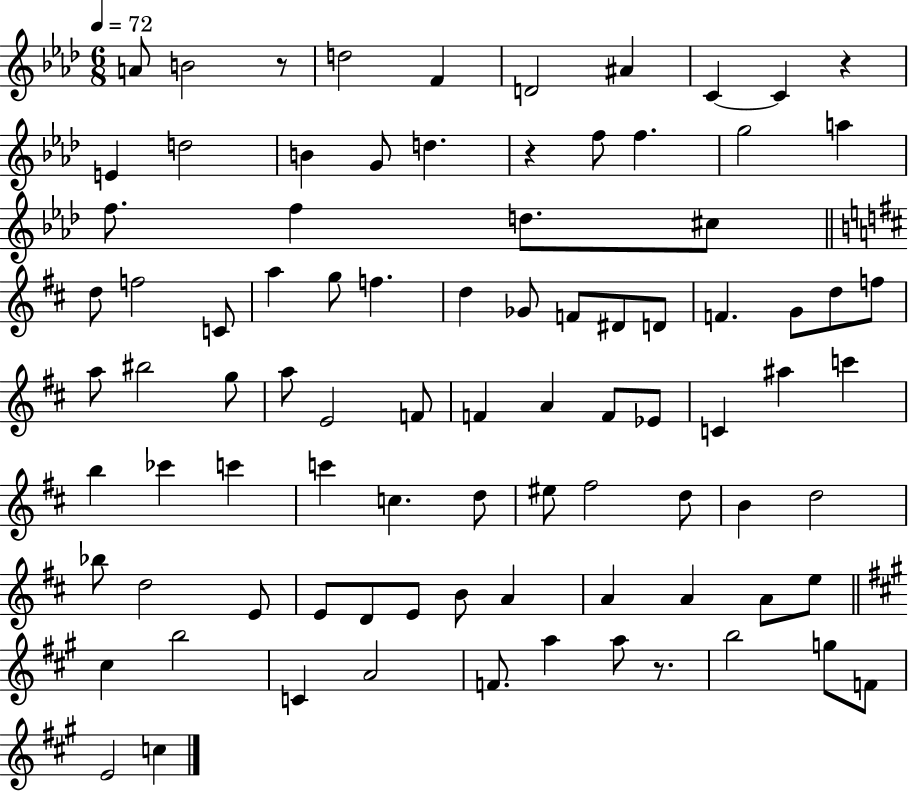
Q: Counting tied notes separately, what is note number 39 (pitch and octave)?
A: G5